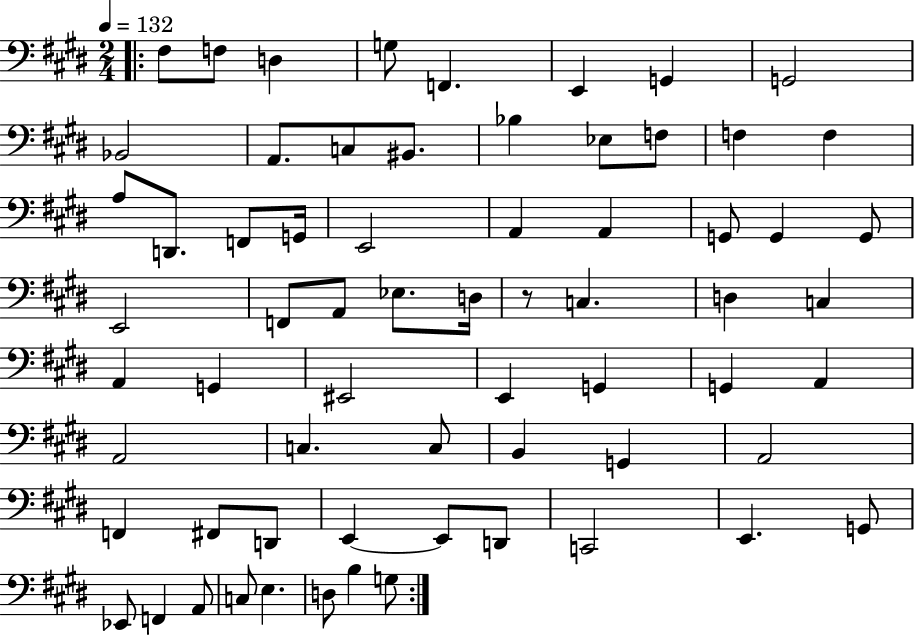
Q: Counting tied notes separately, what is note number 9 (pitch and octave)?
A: Bb2